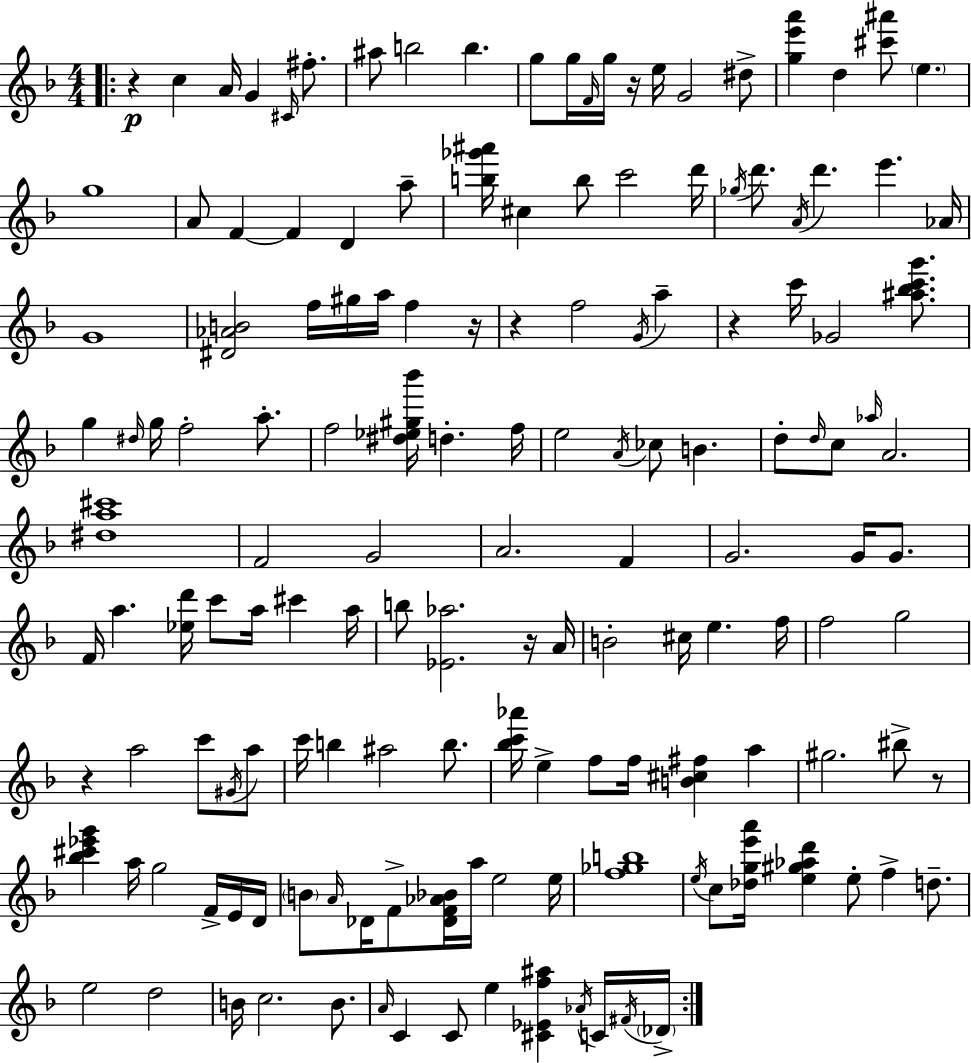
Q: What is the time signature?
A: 4/4